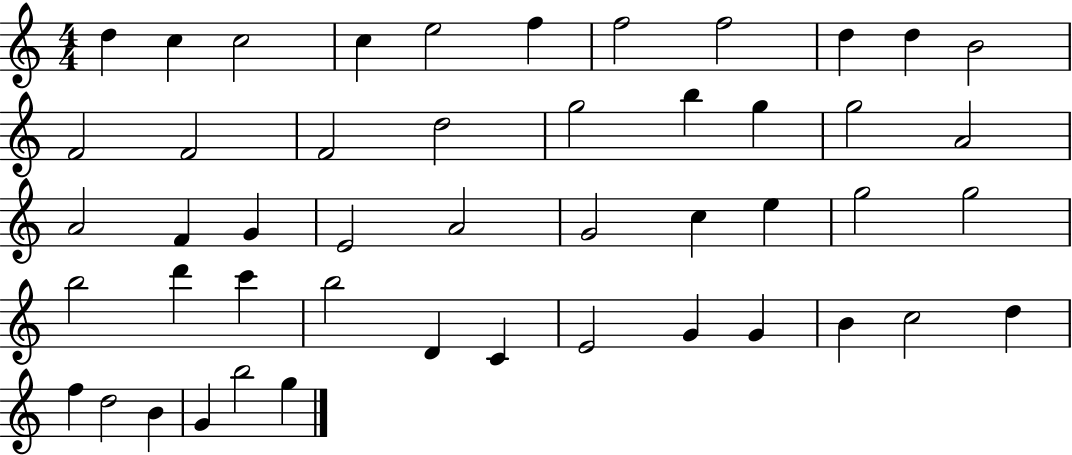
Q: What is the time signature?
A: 4/4